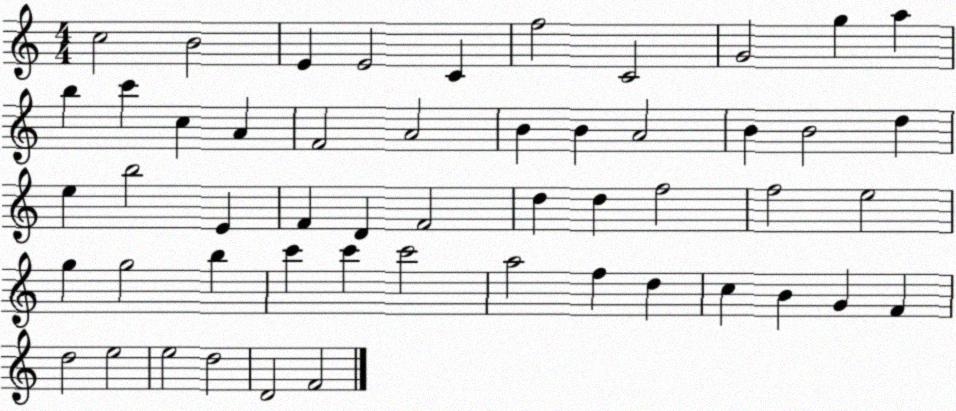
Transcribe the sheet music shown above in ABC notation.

X:1
T:
M:4/4
L:1/8
K:C
c4 B4 | E2 E4 C2 | f4 C4 | G4 g2 a2 |
b2 c'2 c2 A2 | F4 A4 | B2 B2 A4 | B2 B4 d2 |
e2 b4 E2 | F2 D2 F4 | d2 d2 f4 | f4 e4 |
g2 g4 b2 | c'2 c'2 c'4 | a4 f2 d2 | c2 B2 G2 F2 |
d4 e4 | e4 d4 | D4 F4 |]